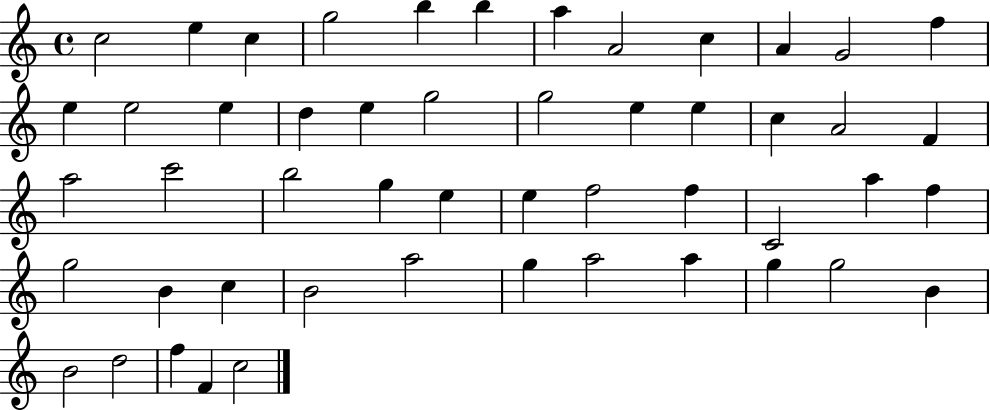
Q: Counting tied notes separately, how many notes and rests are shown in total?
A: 51